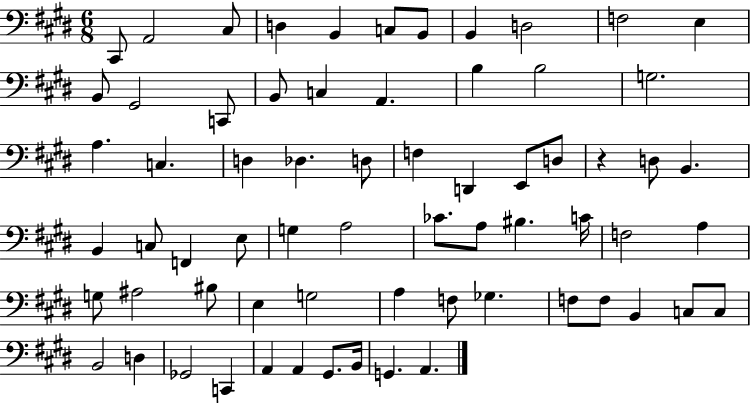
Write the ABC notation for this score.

X:1
T:
M:6/8
L:1/8
K:E clef=bass
C,, A,,4 C, | =D,2 B,,2 =C, B,, | B,,2 =D,4 | =F,4 E,2 |
B,, G,,4 =C,, | B,, =C,2 A,,3 | B,2 B,4 | =G,6 |
A,3 =C,3 | =D,2 _D,3 =D, | =F,2 =D,,2 E,, =D, | z2 =D, B,,3 |
B,,2 =C, =F,,2 E, | =G,2 A,4 | _C3/2 A, ^B,3 =C/2 | =F,4 A,2 |
=G, ^A,4 ^B, | E,2 =G,4 | A,2 =F, _G,3 | =F, =F, B,,2 =C, =C, |
B,,4 =D,2 | _G,,4 =C,,2 | A,,2 A,,2 G,,3/2 B,,/2 | =G,,3 A,,3 |]